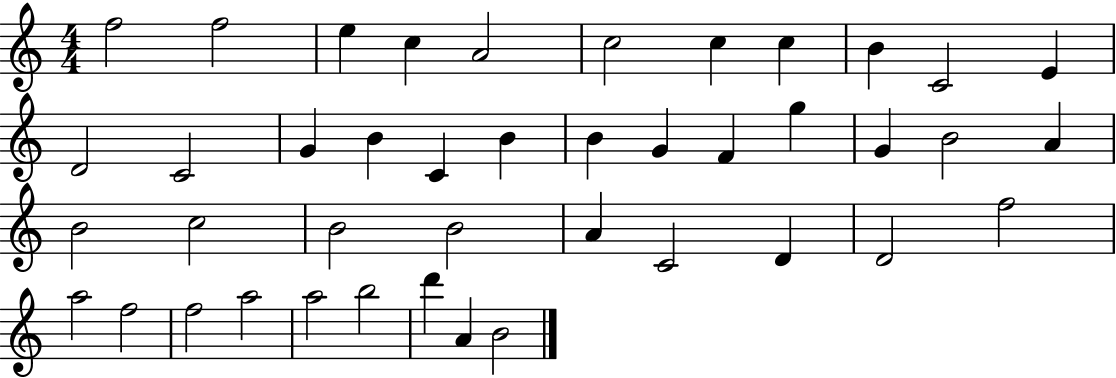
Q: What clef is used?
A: treble